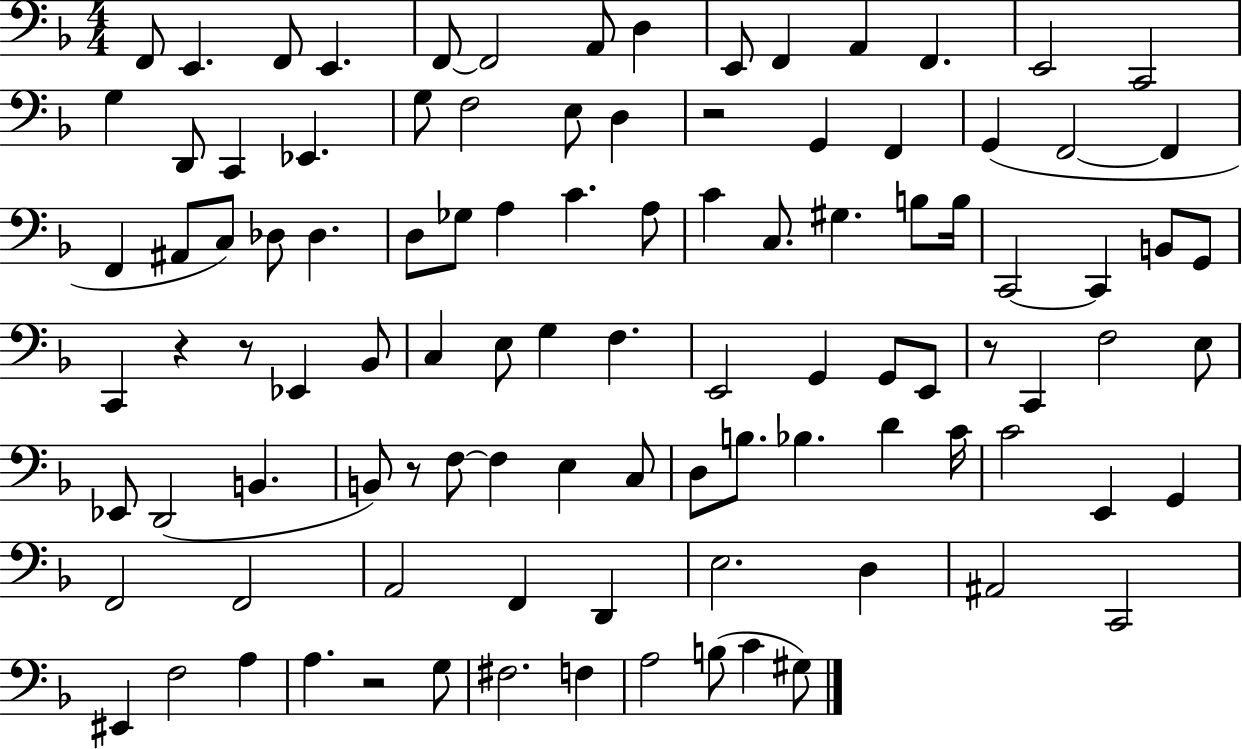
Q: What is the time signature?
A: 4/4